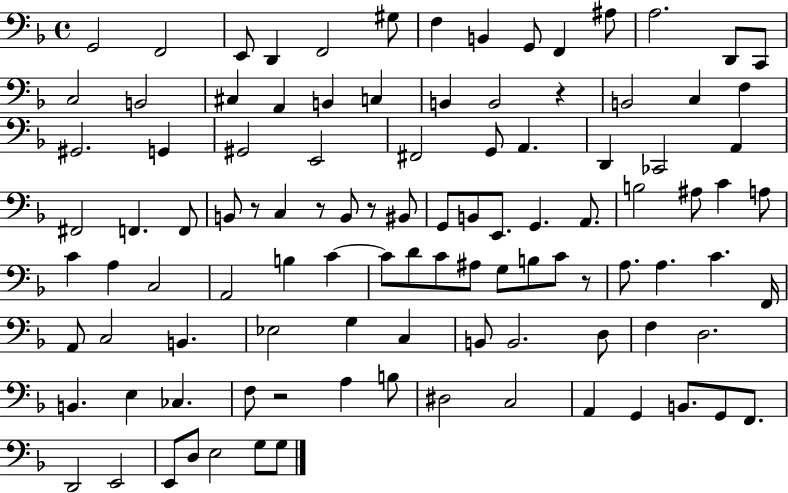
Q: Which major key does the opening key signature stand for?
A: F major